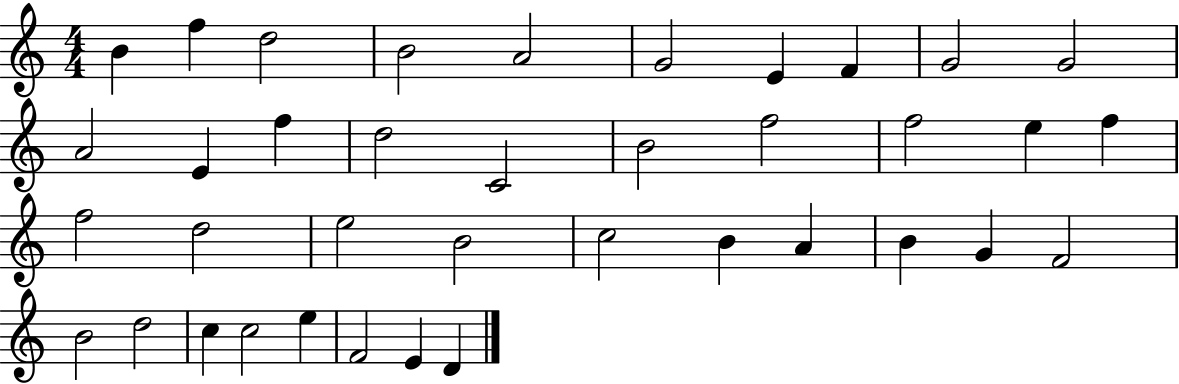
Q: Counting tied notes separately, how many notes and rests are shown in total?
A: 38